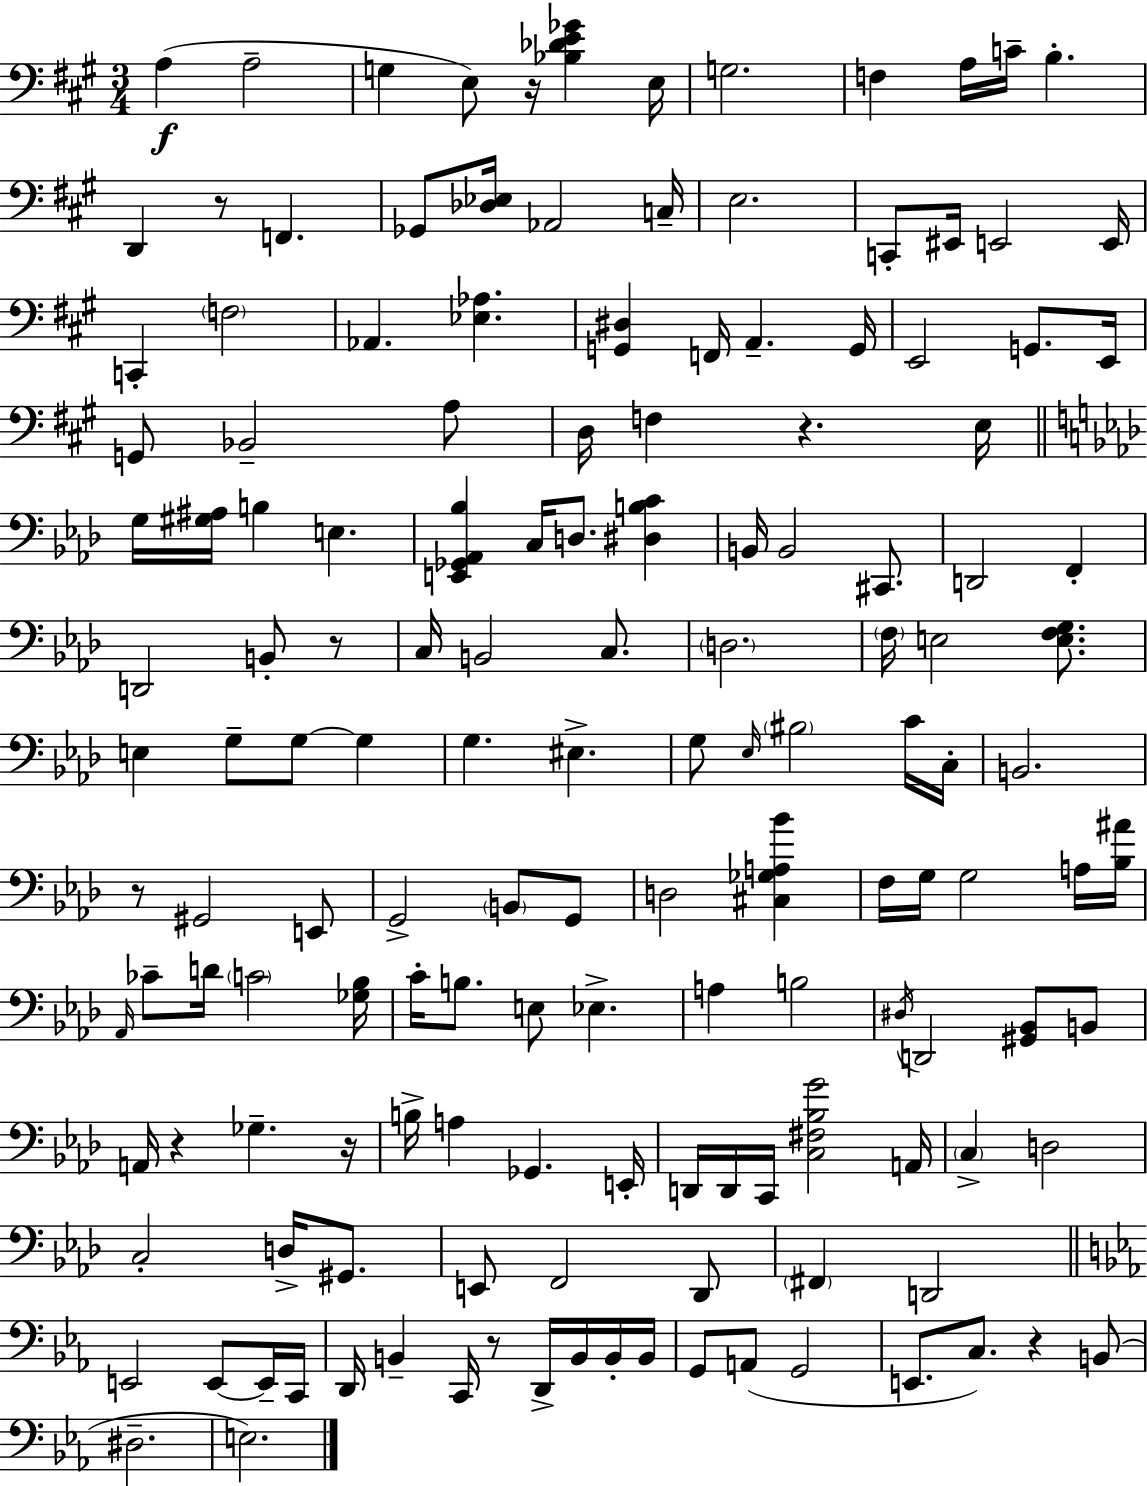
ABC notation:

X:1
T:
M:3/4
L:1/8
K:A clef=bass
(!f!A,2 !tenuto!A,4 | =G,2 E,) z/2 [_B,_DE_G]2 E,/2 | =G,6 | =F,2 A,/2 !tenuto!=C/2 .B,3 |
D,,2 z =F,,3 | _G,, [_D,_E,]/2 _A,,4 !tenuto!=C,/2 | E,6 | .=C,, ^E,,/2 =E,,4 =E,,/2 |
.=C,,2 =F,4 | _A,,3 [_E,_A,]3 | [=G,,^D,]2 =F,,/2 !tenuto!A,,3 =G,,/2 | E,,4 =G,,3/2 E,,/2 |
=G,, !tenuto!_B,,4 A, | D,/2 =F,2 z3 E,/2 ||
K:Ab clef=bass
G,/2 [^G,^A,]/2 =B,2 =E,3 | [=E,,_G,,A,,B,]2 C,/2 =D,3/2 [^D,=B,C]2 | =B,,/2 =B,,4 ^C,,3/2 | =D,,4 .F,,2 |
=D,,4 .=B,, z | C,/2 =B,,4 C,3/2 | =D,6 | F,/2 =E,4 [=E,F,G,]3/2 |
=E,2 !tenuto!G, G,- G,2 | G,3 !accent!^E,3 | G, {E,/2} ^B,4 C/2 .C,/2 | =B,,6 |
z ^G,,4 =E,, | !accent!G,,4 =B,, G,, | =D,4 [^C,_G,=A,B]2 | F,/2 G,/2 G,4 =A,/2 [B,^A]/2 |
{A,,/2} !tenuto!_C =D/2 =C4 [_G,B,]/2 | .C/2 =B,3/2 =E, !accent!_E,3 | =A,2 =B,4 | {/^D,/2} =D,,4 [^G,,B,,] =B,, |
=A,,/2 z2 !tenuto!_G,3 z/2 | !accent!=B,/2 =A,2 _G,,3 .=E,,/2 | =D,,/2 =D,,/2 C,,/2 [C,^F,B,G]4 =A,,/2 | !accent!C,2 =D,4 |
.C,4 !accent!=D,/2 ^G,,3/2 | =E,, F,,4 D,, | ^F,,2 =D,,4 ||
K:Eb clef=bass
=E,,4 =E,,- !tenuto!=E,,/2 C,,/2 | D,,/2 !tenuto!=B,,2 C,,/2 z !accent!D,,/2 =B,,/2 .=B,,/2 =B,,/2 | G,, (=A,, G,,4 | =E,,3/2 C,3/2) z2 (=B,, |
!tenuto!^D,6 | =E,6) |]